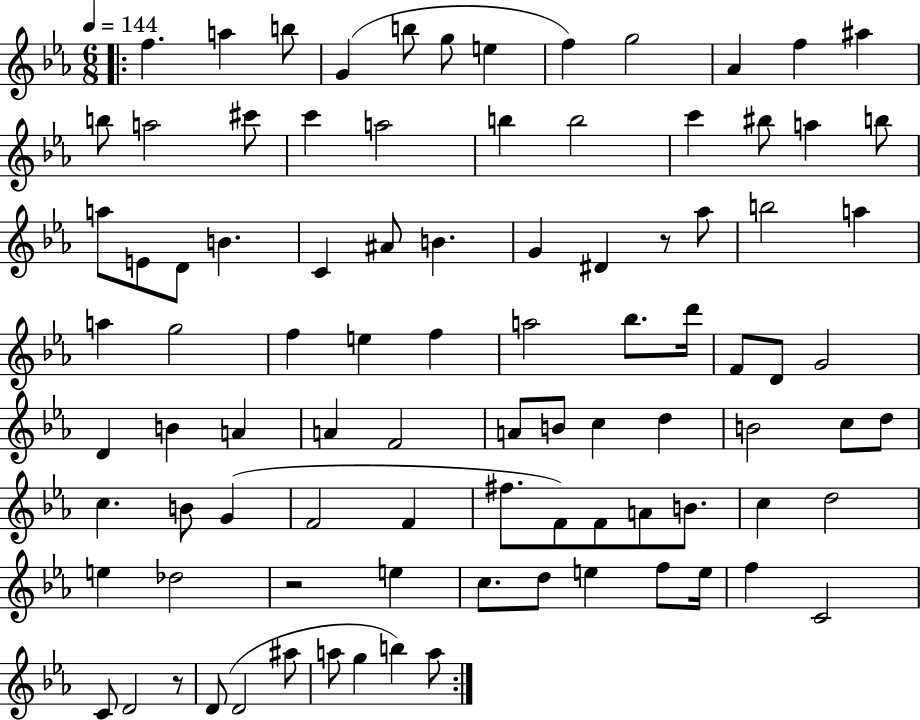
{
  \clef treble
  \numericTimeSignature
  \time 6/8
  \key ees \major
  \tempo 4 = 144
  \repeat volta 2 { \bar ".|:" f''4. a''4 b''8 | g'4( b''8 g''8 e''4 | f''4) g''2 | aes'4 f''4 ais''4 | \break b''8 a''2 cis'''8 | c'''4 a''2 | b''4 b''2 | c'''4 bis''8 a''4 b''8 | \break a''8 e'8 d'8 b'4. | c'4 ais'8 b'4. | g'4 dis'4 r8 aes''8 | b''2 a''4 | \break a''4 g''2 | f''4 e''4 f''4 | a''2 bes''8. d'''16 | f'8 d'8 g'2 | \break d'4 b'4 a'4 | a'4 f'2 | a'8 b'8 c''4 d''4 | b'2 c''8 d''8 | \break c''4. b'8 g'4( | f'2 f'4 | fis''8. f'8) f'8 a'8 b'8. | c''4 d''2 | \break e''4 des''2 | r2 e''4 | c''8. d''8 e''4 f''8 e''16 | f''4 c'2 | \break c'8 d'2 r8 | d'8( d'2 ais''8 | a''8 g''4 b''4) a''8 | }
}